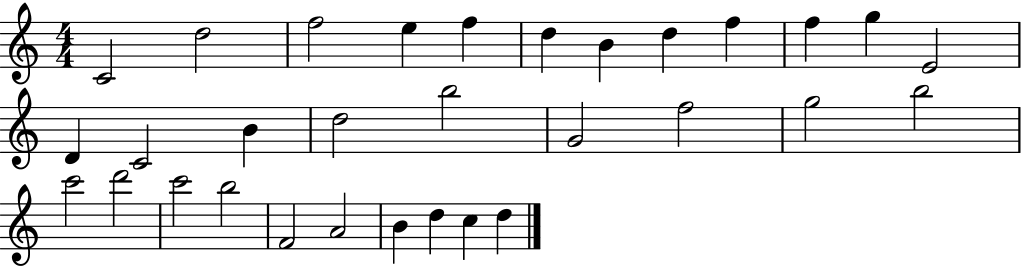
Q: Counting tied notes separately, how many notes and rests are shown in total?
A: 31